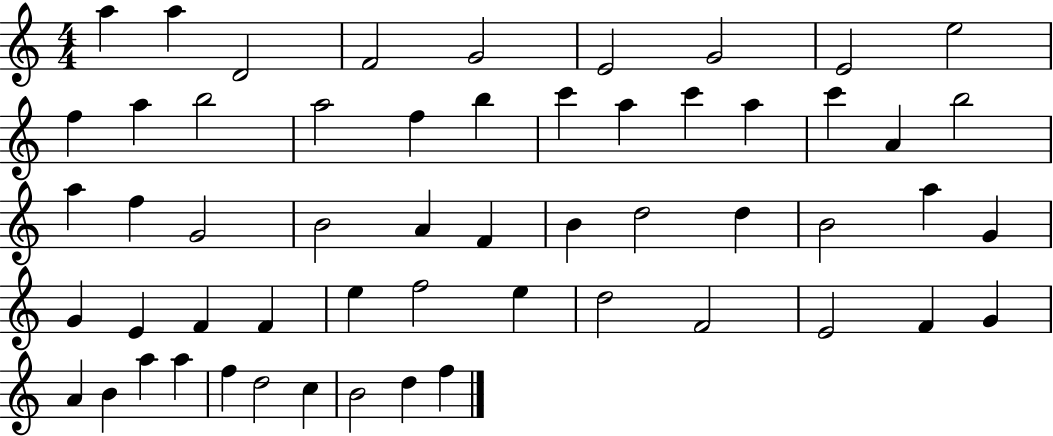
X:1
T:
M:4/4
L:1/8
K:C
a2 a2 D4 | F4 G4 | E4 G4 | E4 e4 |
f2 a2 b4 | a4 f2 b2 | c'2 a2 c'2 a2 | c'2 A2 b4 |
a2 f2 G4 | B4 A2 F2 | B2 d4 d2 | B4 a2 G2 |
G2 E2 F2 F2 | e2 f4 e2 | d4 F4 | E4 F2 G2 |
A2 B2 a2 a2 | f2 d4 c2 | B4 d2 f2 |]